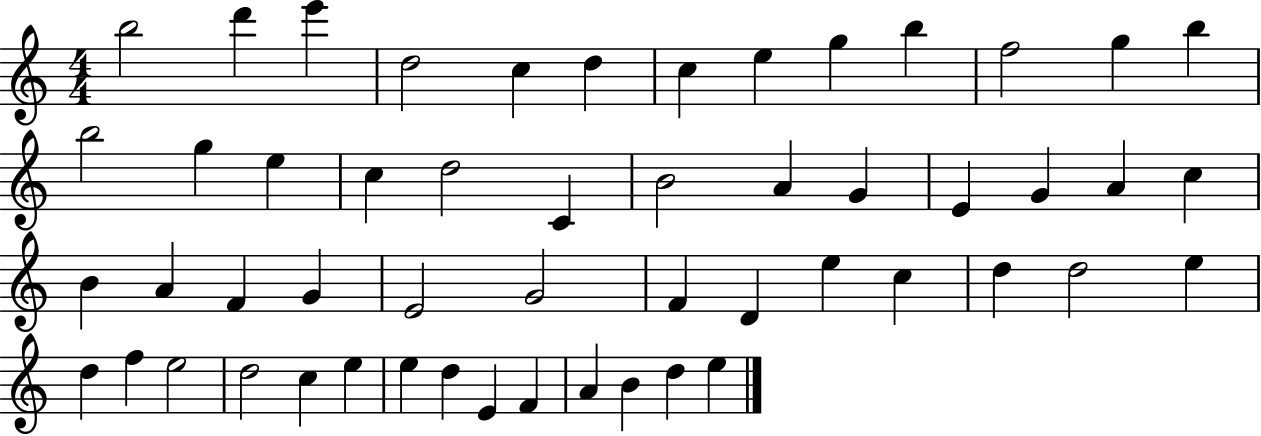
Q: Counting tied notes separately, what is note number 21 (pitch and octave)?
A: A4